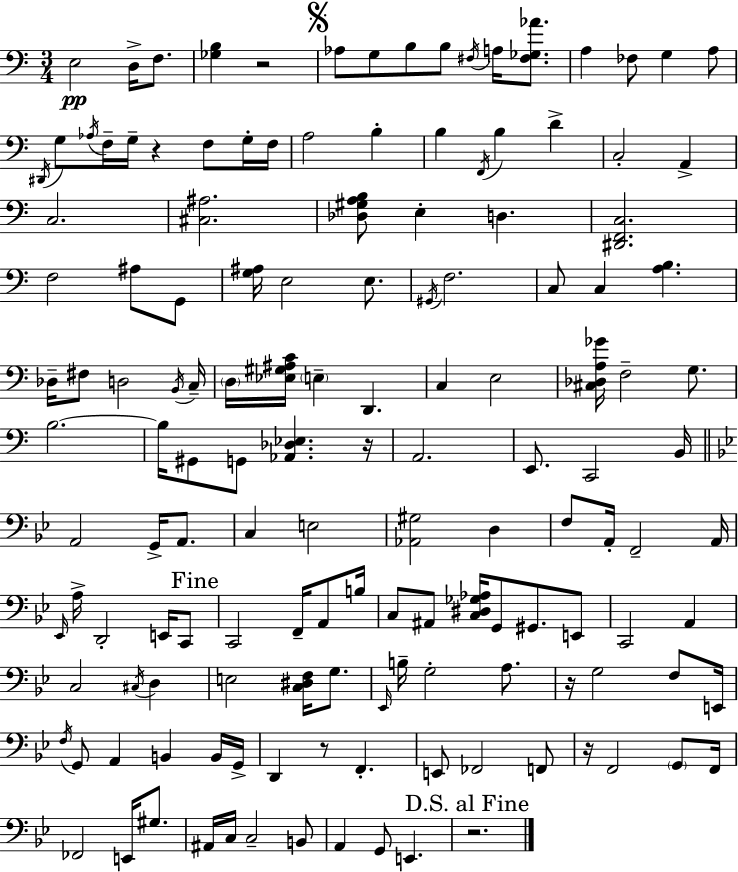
{
  \clef bass
  \numericTimeSignature
  \time 3/4
  \key c \major
  e2\pp d16-> f8. | <ges b>4 r2 | \mark \markup { \musicglyph "scripts.segno" } aes8 g8 b8 b8 \acciaccatura { fis16 } a16 <fis ges aes'>8. | a4 fes8 g4 a8 | \break \acciaccatura { dis,16 } g8 \acciaccatura { aes16 } f16-- g16-- r4 f8 g16-. f16 | a2 b4-. | b4 \acciaccatura { f,16 } b4 d'4-> | c2-. a,4-> | \break c2. | <cis ais>2. | <des gis a b>8 e4-. d4. | <dis, f, c>2. | \break f2 ais8 g,8 | <g ais>16 e2 e8. | \acciaccatura { gis,16 } f2. | c8 c4 <a b>4. | \break des16-- fis8 d2 \acciaccatura { b,16 } c16-- | \parenthesize d16 <ees gis ais c'>16 \parenthesize e4-- d,4. | c4 e2 | <cis des a ges'>16 f2-- g8. | \break b2.~ | b16 gis,8 g,8 <aes, des ees>4. r16 | a,2. | e,8. c,2 b,16 | \break \bar "||" \break \key bes \major a,2 g,16-> a,8. | c4 e2 | <aes, gis>2 d4 | f8 a,16-. f,2-- a,16 | \break \grace { ees,16 } a16-> d,2-. e,16 c,8 | \once \override Score.RehearsalMark.break-visibility = #begin-of-line-invisible \once \override Score.RehearsalMark.self-alignment-X = #RIGHT \mark "Fine" c,2 f,16-- a,8 b16 | c8 ais,8 <c dis ges aes>16 g,8 gis,8. e,8 | c,2 a,4 | \break c2 \acciaccatura { cis16 } d4 | e2 <c dis f>16 g8. | \grace { ees,16 } b16-- g2-. a8. | r16 g2 f8 e,16 | \break \acciaccatura { f16 } g,8 a,4 b,4 b,16 g,16-> | d,4 r8 f,4.-. | e,8 fes,2 f,8 | r16 f,2 \parenthesize g,8 f,16 | \break fes,2 e,16 gis8. | ais,16 c16 c2-- b,8 | a,4 g,8 e,4. | r2. | \break \once \override Score.RehearsalMark.break-visibility = #begin-of-line-invisible \once \override Score.RehearsalMark.self-alignment-X = #RIGHT \mark "D.S. al Fine" \bar "|."
}